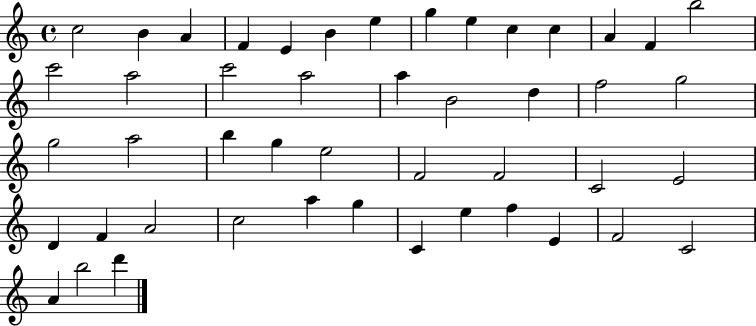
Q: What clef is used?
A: treble